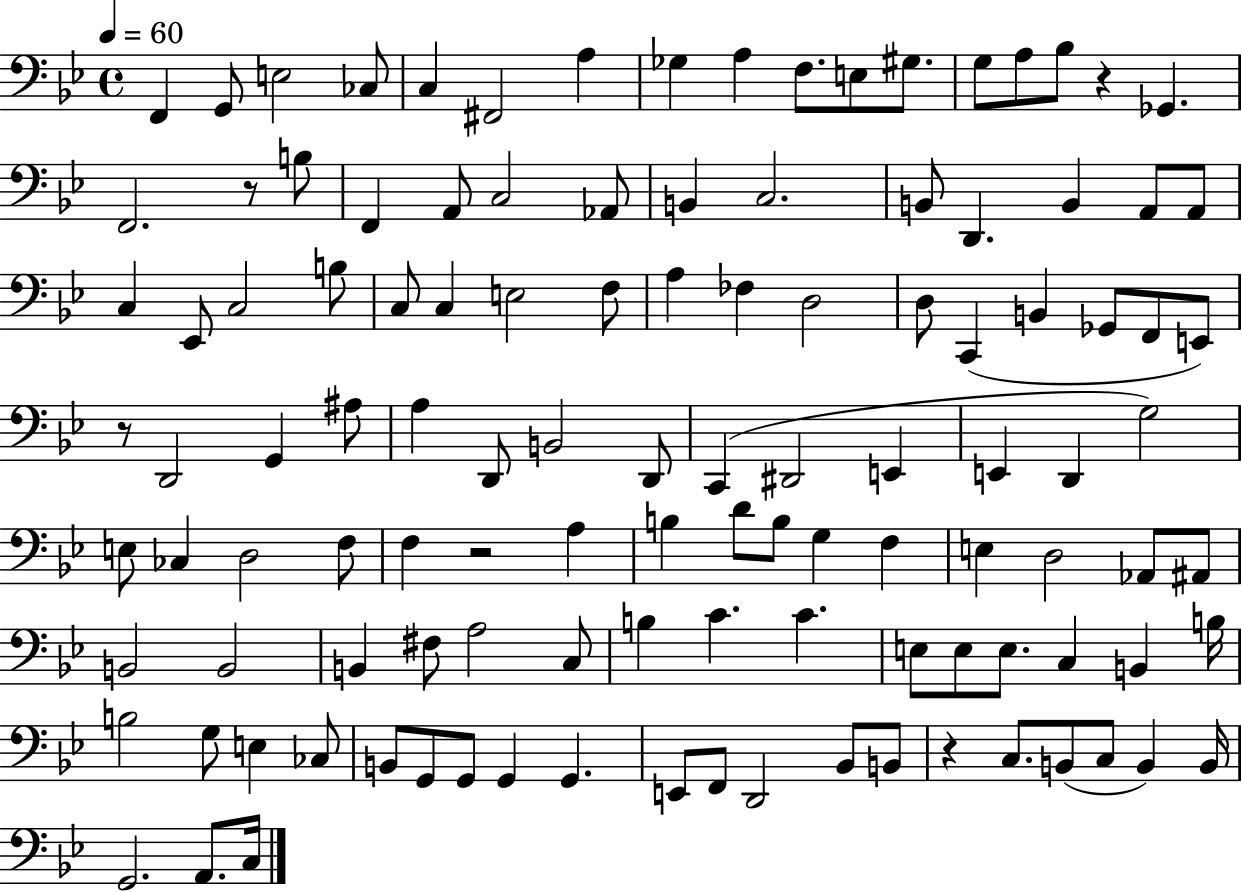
X:1
T:
M:C
L:1/8
Q:1/4=60
K:Bb clef=bass
F,,2 G,, =E,4 _C, | C,2 ^F,,4 A,2 | _G,2 A,2 F,3/2 =E, ^G,3/2 | G, A, B, z2 _G,,3 |
F,,6 z =B, | F,,2 A,, C,4 _A,, | =B,,2 C,6 | =B,, D,,3 =B,,2 A,, A,, |
C,2 E,, C,4 =B, | C, C,2 =E,4 F, | A,2 _F,2 D,4 | D, (C,,2 =B,,2 _G,, F,, =E,,) |
z D,,4 G,,2 ^A, | A,2 D,, =B,,4 D,, | (C,,2 ^D,,4 =E,,2 | =E,,2 D,,2 G,4) |
=E, _C,2 D,4 F, | F,2 z4 A,2 | =B,2 D =B, G,2 F,2 | =E,2 D,4 _A,, ^A,, |
=B,,4 =B,,4 | =B,,2 ^F, A,4 C, | =B,2 C3 C3 | =E, =E, =E,3/2 C,2 =B,,2 =B,/2 |
=B,4 G, =E,2 _C, | =B,, G,, G,, G,,2 G,,3 | =E,, F,, D,,4 B,, =B,, | z2 C,3/2 (=B,, C, =B,,2) =B,,/2 |
G,,6 A,,3/2 C,/2 |]